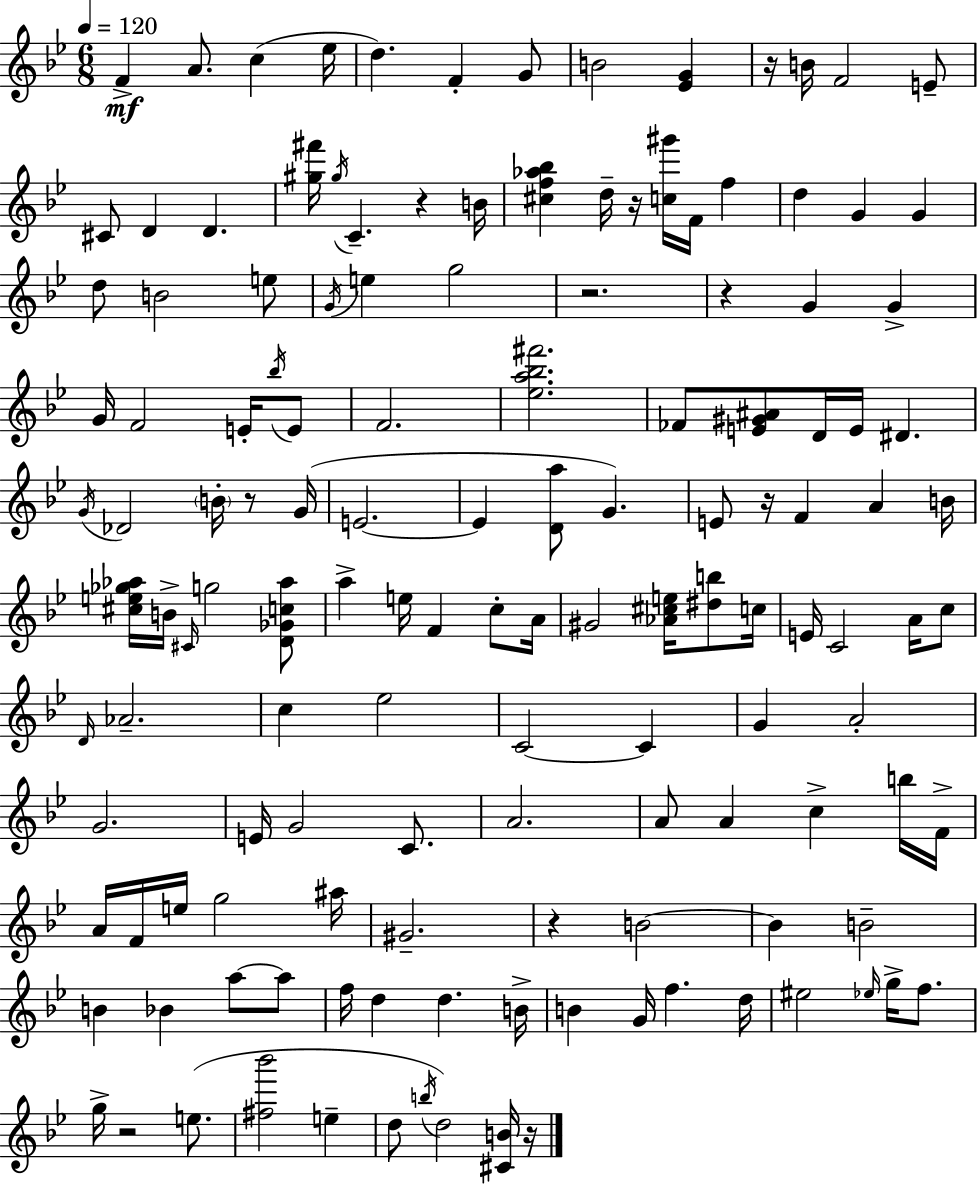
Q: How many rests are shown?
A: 10